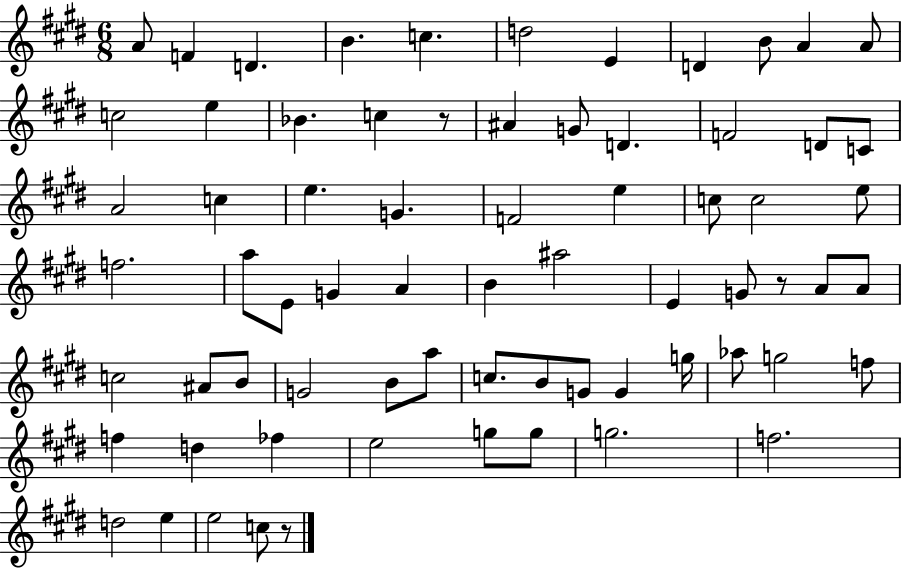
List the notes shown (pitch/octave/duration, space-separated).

A4/e F4/q D4/q. B4/q. C5/q. D5/h E4/q D4/q B4/e A4/q A4/e C5/h E5/q Bb4/q. C5/q R/e A#4/q G4/e D4/q. F4/h D4/e C4/e A4/h C5/q E5/q. G4/q. F4/h E5/q C5/e C5/h E5/e F5/h. A5/e E4/e G4/q A4/q B4/q A#5/h E4/q G4/e R/e A4/e A4/e C5/h A#4/e B4/e G4/h B4/e A5/e C5/e. B4/e G4/e G4/q G5/s Ab5/e G5/h F5/e F5/q D5/q Fb5/q E5/h G5/e G5/e G5/h. F5/h. D5/h E5/q E5/h C5/e R/e